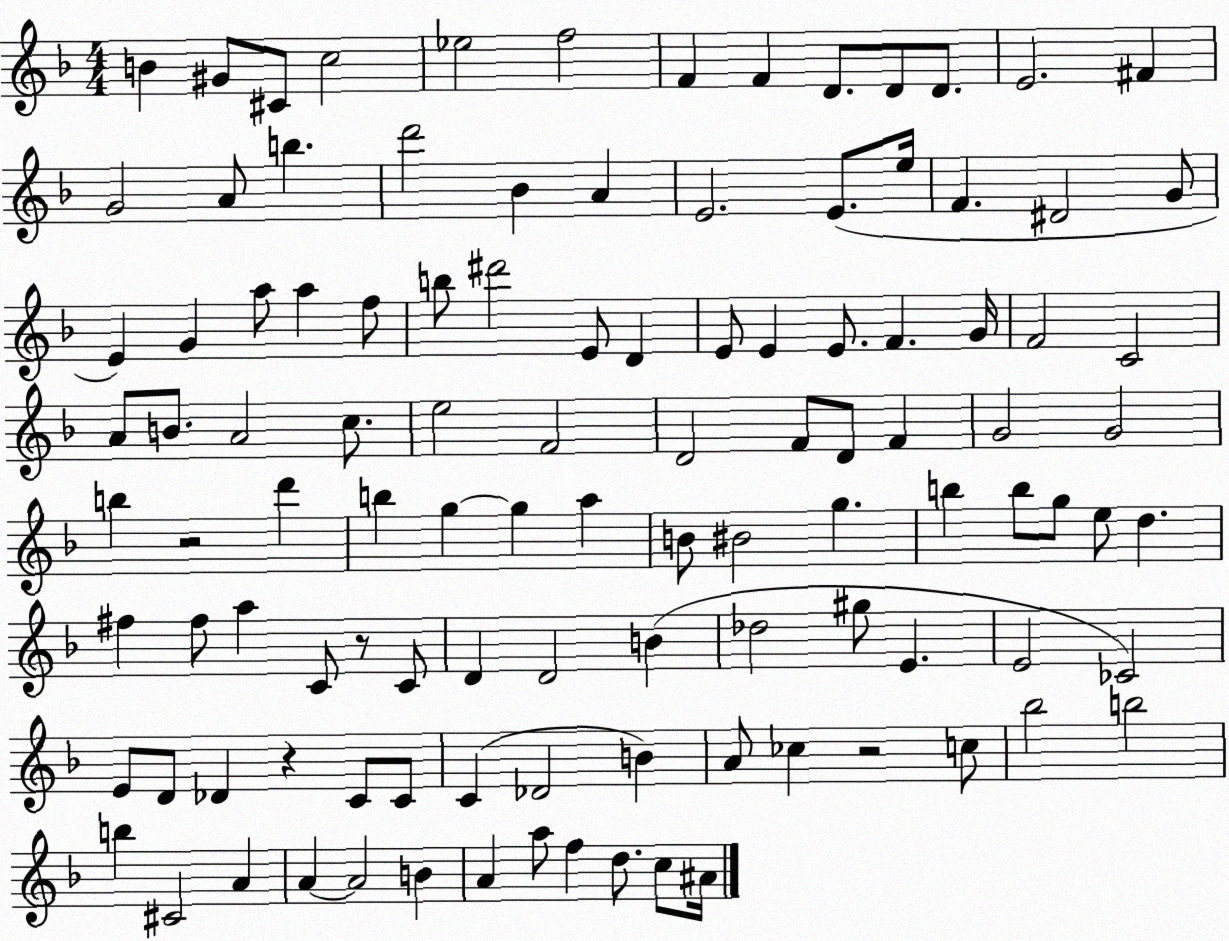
X:1
T:
M:4/4
L:1/8
K:F
=B2 ^G ^C =c4 | _e4 f4 | F2 F2 D3/2 D D3/2 | E6 ^F2 |
G4 A =b3 | d'4 B2 A2 | E6 (E3/2 e/2 | F3 ^D4 G |
E2) G2 a a2 f | =b ^d'4 E =D2 | E E2 E3/2 F3 G/2 | F4 C4 |
A =B3/2 A4 c3/2 | e4 F4 | D4 F D F2 | G4 G4 |
=b2 z4 d'2 | =b2 g2- g2 a2 | =B ^B4 g3 | =b2 =b g e d3 |
^f2 ^f a2 C z C | D2 D4 (=B2 | _d4 ^g E3 | E4 _C4) |
E D _D2 z2 C C | (C2 _D4 =B2) | A _c2 z4 =c | b4 =b4 |
=b2 ^C4 A2 | A2- A4 =B2 | A2 a f2 d3/2 c ^A/2 |]